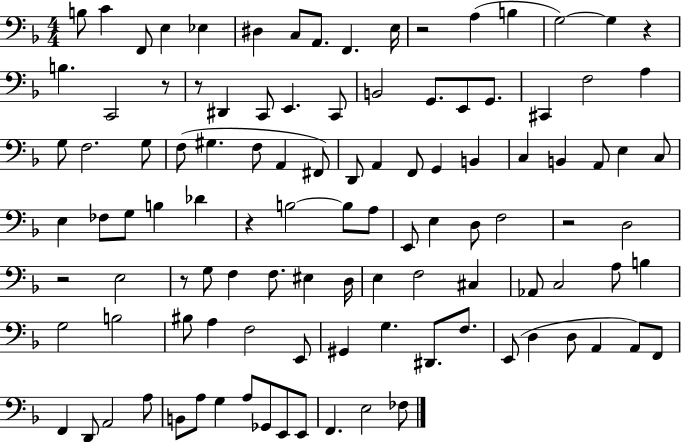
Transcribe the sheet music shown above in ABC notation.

X:1
T:
M:4/4
L:1/8
K:F clef=bass
=B, C2 F,, E,2 _E,2 | ^D,2 C, A,,3/2 F,,3 E,/2 | z4 (A,2 =B,2 | G,4-) G,2 z2 |
=B,3 C,,4 z | z ^D,,2 C,, E,,3 C,, | =B,,4 G,,3/2 E,, G,,3/2 | ^C,,2 F,4 A,2 |
G, F,6 G, | (F, ^G,3 F, A,,2 ^F,,) | D,, A,,2 F,, G,,2 =B,,2 | C,2 =B,,2 A,, E,2 C, |
E,2 _F, G, =B,2 _D2 | z2 =B,4- =B, A, | E,, E,2 D, F,4 | z4 D,4 |
z4 E,4 | z G, F,2 F,3/2 ^E,2 D,/2 | E,2 F,4 ^C,2 | _A,, C,4 =A, =B,2 |
G,4 =B,4 | ^B, A,2 F,4 E,, | ^G,,2 =G,3 ^D,,3/2 F,3/2 | (E,, D,2 D, A,,2 A,,) F,, |
F,,2 D,, A,,4 A, | =B,, A, G,2 A, _G,, E,, E,, | F,,3 E,4 _F, |]